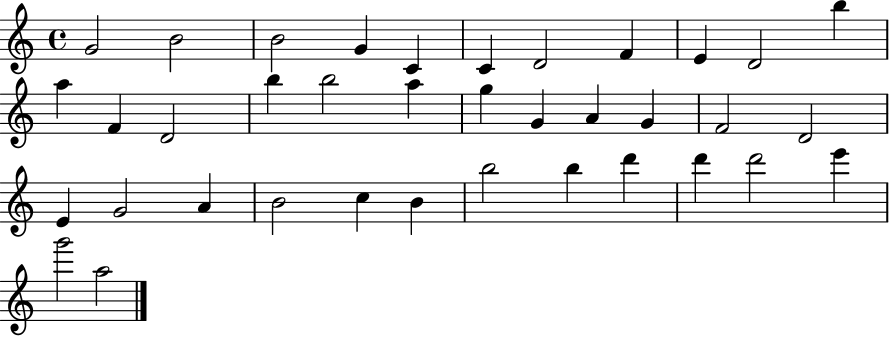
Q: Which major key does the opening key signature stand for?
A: C major